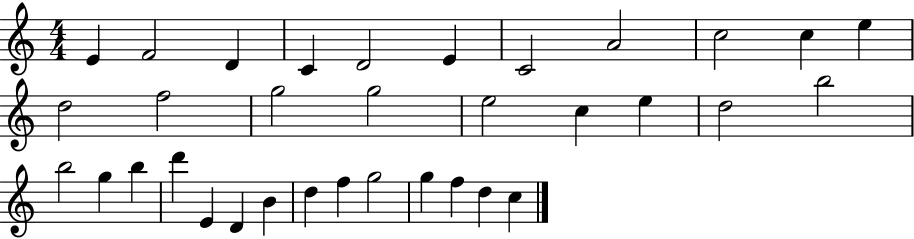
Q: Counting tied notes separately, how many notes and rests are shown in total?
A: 34